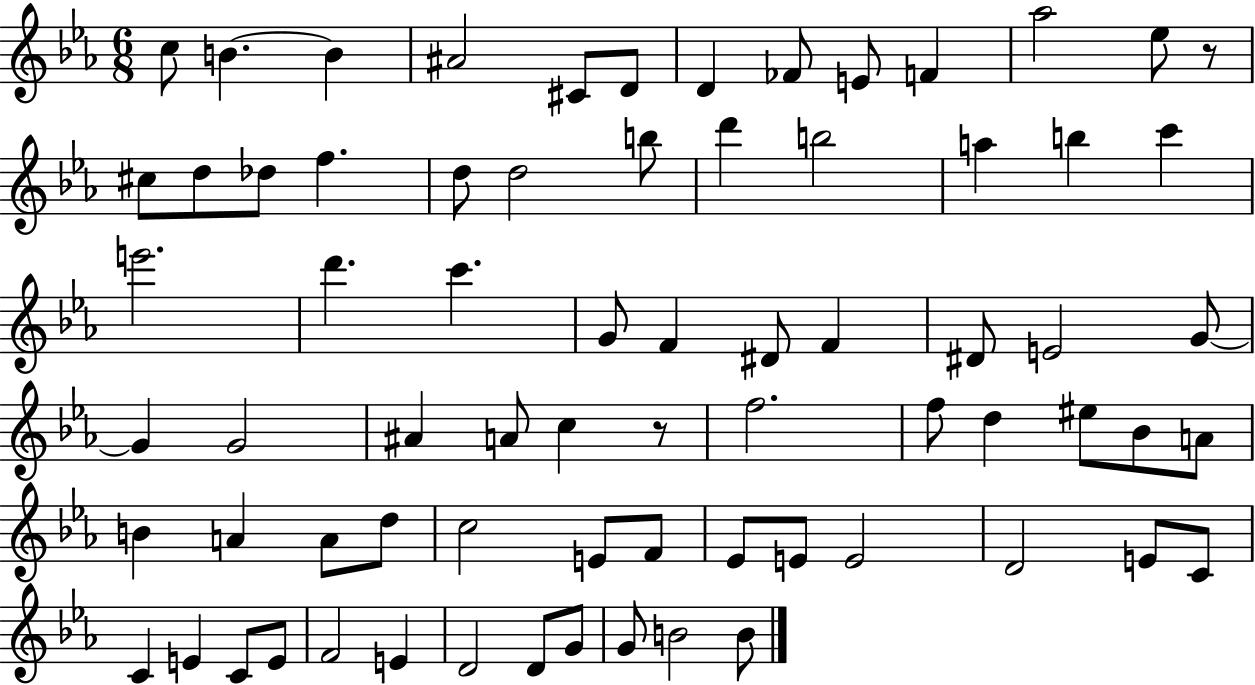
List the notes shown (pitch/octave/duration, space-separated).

C5/e B4/q. B4/q A#4/h C#4/e D4/e D4/q Fb4/e E4/e F4/q Ab5/h Eb5/e R/e C#5/e D5/e Db5/e F5/q. D5/e D5/h B5/e D6/q B5/h A5/q B5/q C6/q E6/h. D6/q. C6/q. G4/e F4/q D#4/e F4/q D#4/e E4/h G4/e G4/q G4/h A#4/q A4/e C5/q R/e F5/h. F5/e D5/q E#5/e Bb4/e A4/e B4/q A4/q A4/e D5/e C5/h E4/e F4/e Eb4/e E4/e E4/h D4/h E4/e C4/e C4/q E4/q C4/e E4/e F4/h E4/q D4/h D4/e G4/e G4/e B4/h B4/e